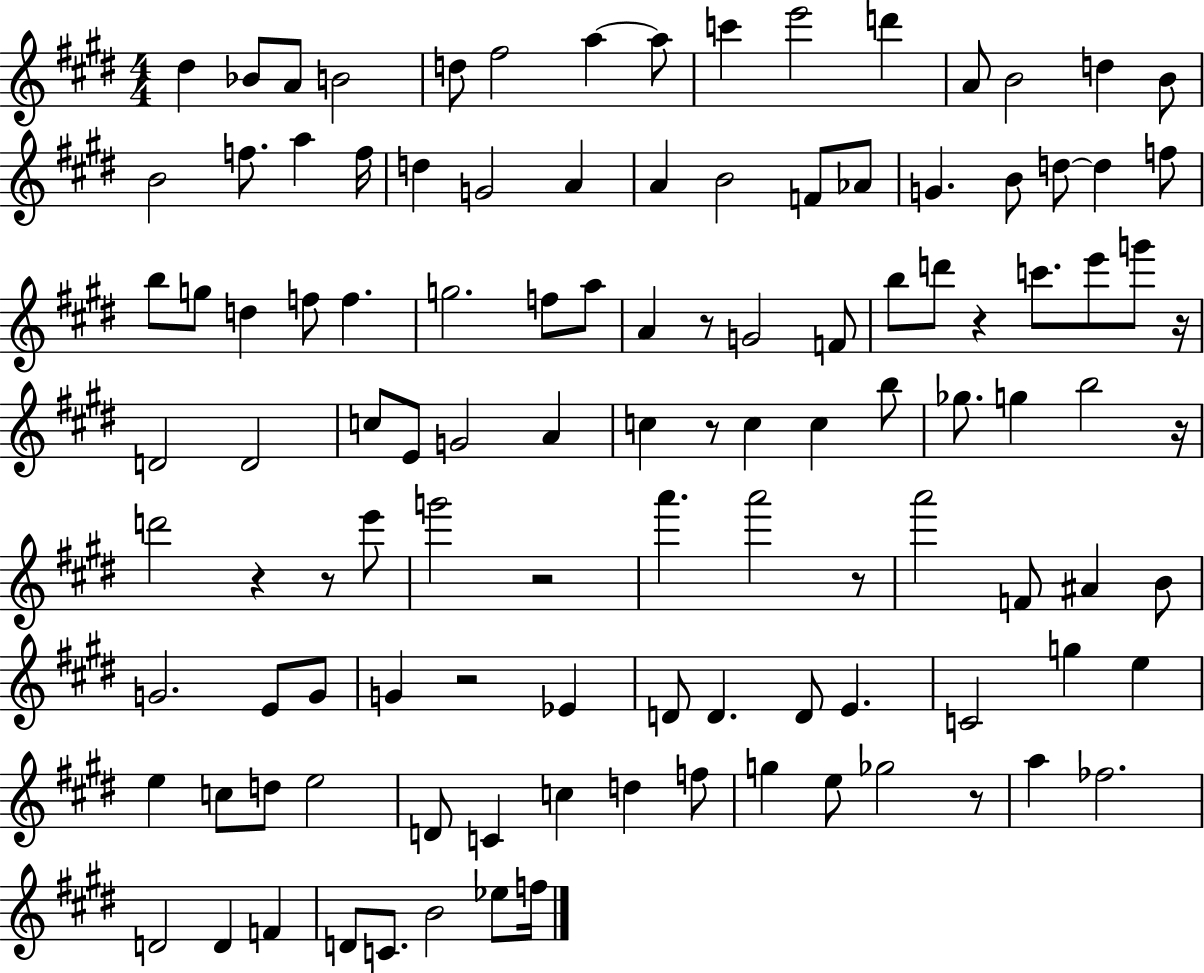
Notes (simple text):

D#5/q Bb4/e A4/e B4/h D5/e F#5/h A5/q A5/e C6/q E6/h D6/q A4/e B4/h D5/q B4/e B4/h F5/e. A5/q F5/s D5/q G4/h A4/q A4/q B4/h F4/e Ab4/e G4/q. B4/e D5/e D5/q F5/e B5/e G5/e D5/q F5/e F5/q. G5/h. F5/e A5/e A4/q R/e G4/h F4/e B5/e D6/e R/q C6/e. E6/e G6/e R/s D4/h D4/h C5/e E4/e G4/h A4/q C5/q R/e C5/q C5/q B5/e Gb5/e. G5/q B5/h R/s D6/h R/q R/e E6/e G6/h R/h A6/q. A6/h R/e A6/h F4/e A#4/q B4/e G4/h. E4/e G4/e G4/q R/h Eb4/q D4/e D4/q. D4/e E4/q. C4/h G5/q E5/q E5/q C5/e D5/e E5/h D4/e C4/q C5/q D5/q F5/e G5/q E5/e Gb5/h R/e A5/q Fb5/h. D4/h D4/q F4/q D4/e C4/e. B4/h Eb5/e F5/s